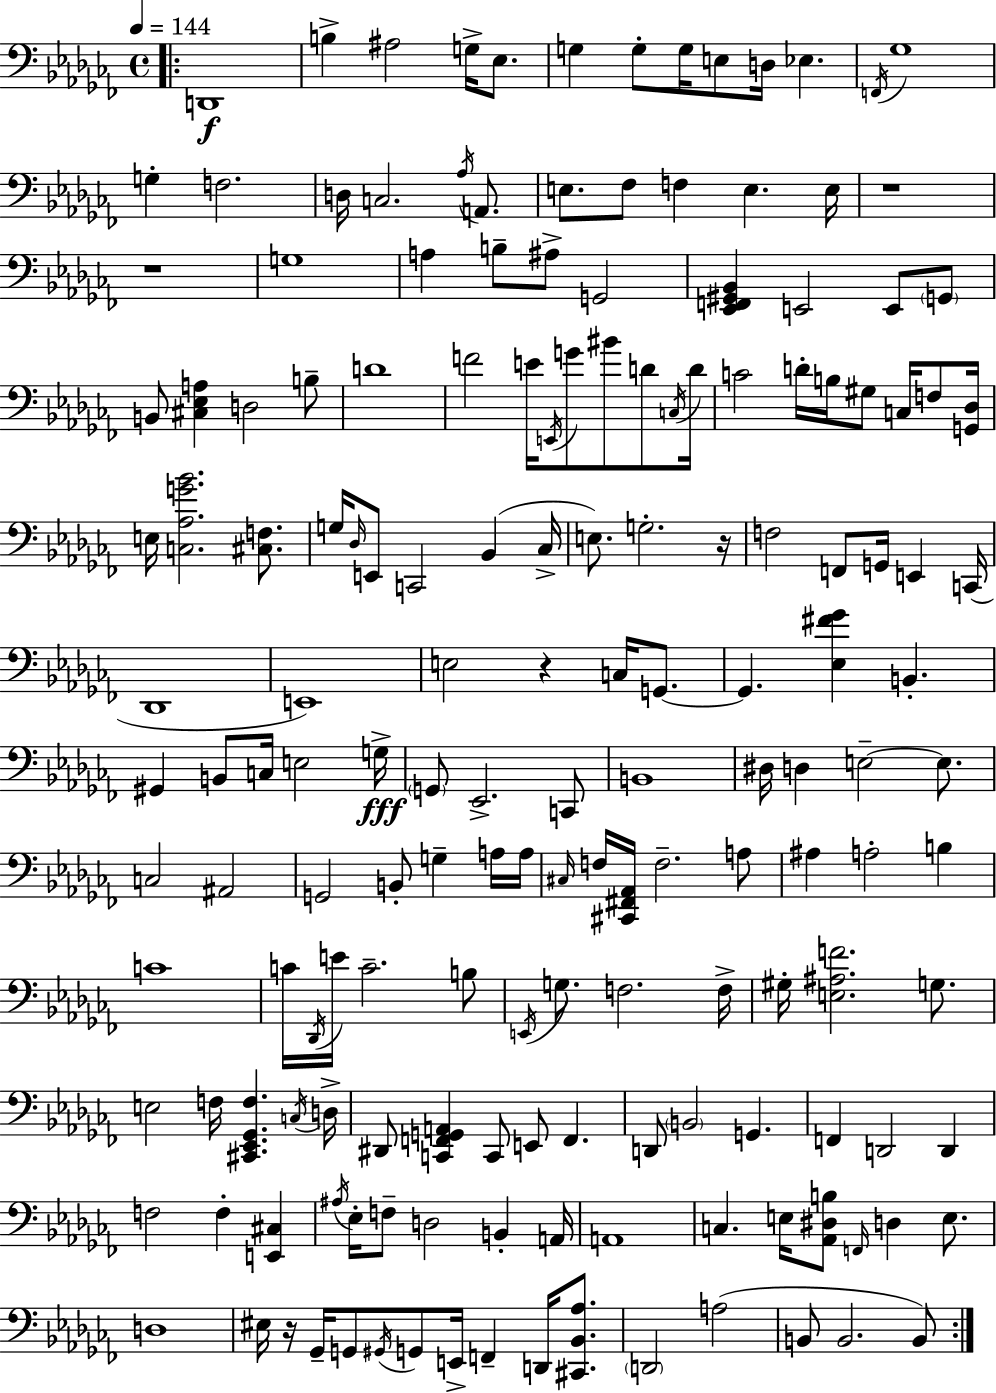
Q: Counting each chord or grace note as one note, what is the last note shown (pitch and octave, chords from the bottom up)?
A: B2